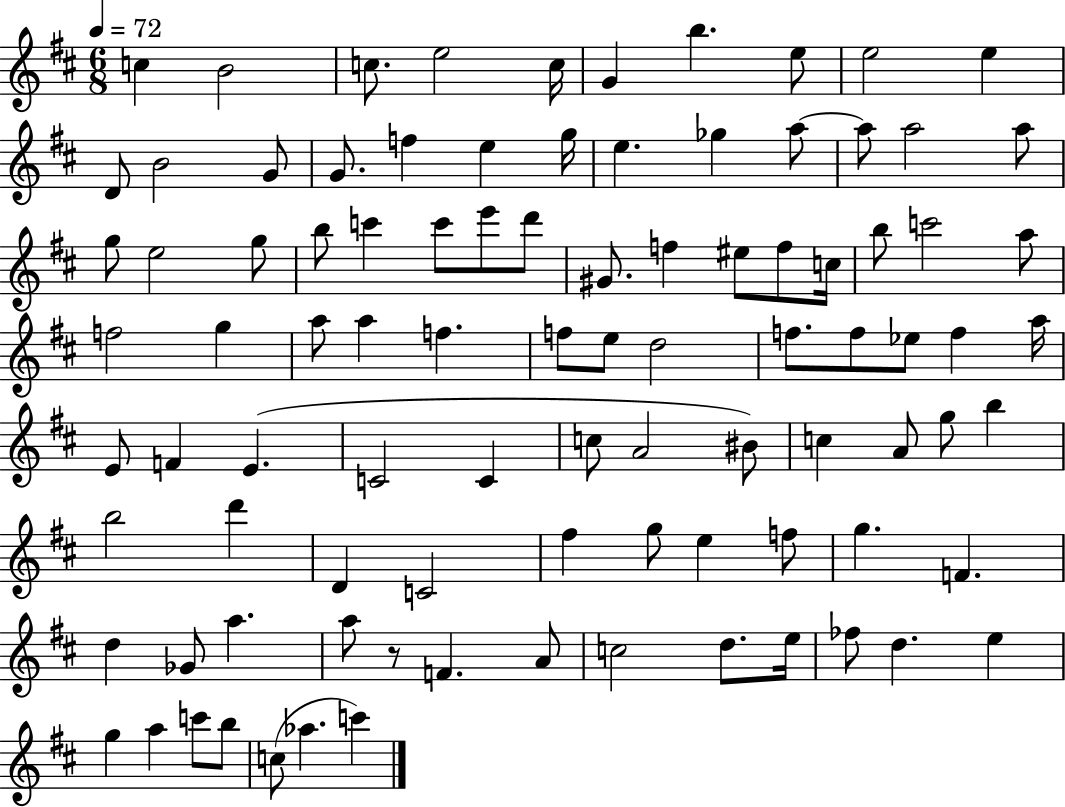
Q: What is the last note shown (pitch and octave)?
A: C6